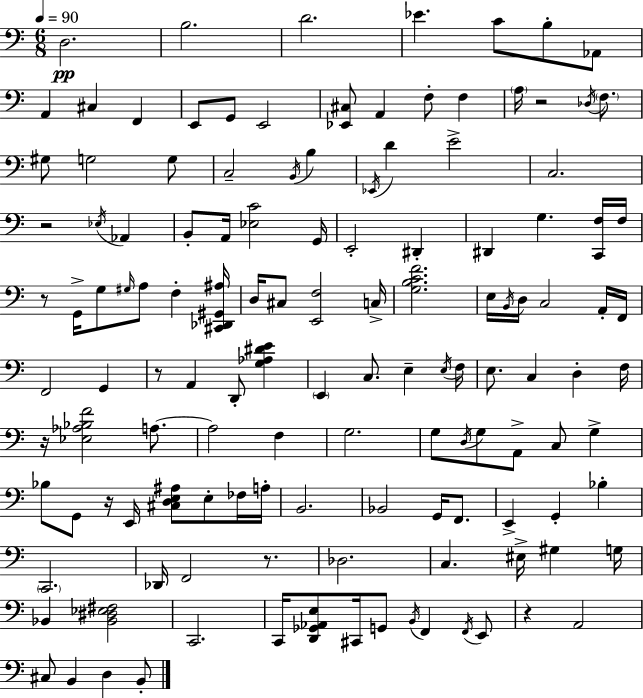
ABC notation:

X:1
T:
M:6/8
L:1/8
Q:1/4=90
K:Am clef=bass
!pp!D,6 | B,6 | D6 | _E3 C .B, _A,, |
A,,2 ^C,2 F,,2 | E,, G,, E,,4 | [_E,,^C,] A,,2 .F, F,2 | A,/2 z4 {/_D,/2} F,3/2 |
^G, =G,4 =G, | !tenuto!C,4 {/B,,/2} B,2 | {/_E,,/2} D2 !accent!=E4 | C,6 |
z4 {/_E,/2} _A,,2 | .B,, A,,/2 [_E,C]4 G,,/2 | .E,,4 .^D,,2 | ^D,,2 G,3 [C,,F,]/2 F,/2 |
z !accent!G,,/2 G, {^G,/2} A, .F,2 [^C,,_D,,^G,,^A,]/2 | D,/2 ^C, [E,,F,]4 !accent!=C,/2 | [G,B,CF]6 | E,/2 {/B,,/2} D,/2 C,4 .A,,/2 F,,/2 |
F,,4 G,,2 | z A,,2 .D,, [G,_A,^DE]2 | E,,2 C,3/2 !tenuto!E,2 {/E,/2} F,/2 | E,3/2 C,2 .D,2 F,/2 |
z/2 [_E,_A,_B,F]4 =A,3/2- | A,4 F,2 | G,6 | G, {/D,/2} G, !accent!A,, C, !accent!G,2 |
_B, G,, z/2 E,,/2 [^C,D,E,^A,] .E, _F,/2 .=A,/2 | B,,6 | _B,,4 G,,/2 F,,3/2 | !accent!E,,2 .G,,2 ._B,2 |
C,,6 | _D,,/2 F,,4 z3/2 | _D,6 | C,3 !accent!^E,/2 ^G,2 =G,/2 |
_B,,2 [_B,,^D,_E,^F,]4 | C,,6 | C,,/2 [D,,_G,,_A,,E,] ^C,,/2 =G,, {/B,,/2} F,,2 {/F,,/2} E,, | z2 A,,4 |
^C, B,,2 D,2 .B,, |]